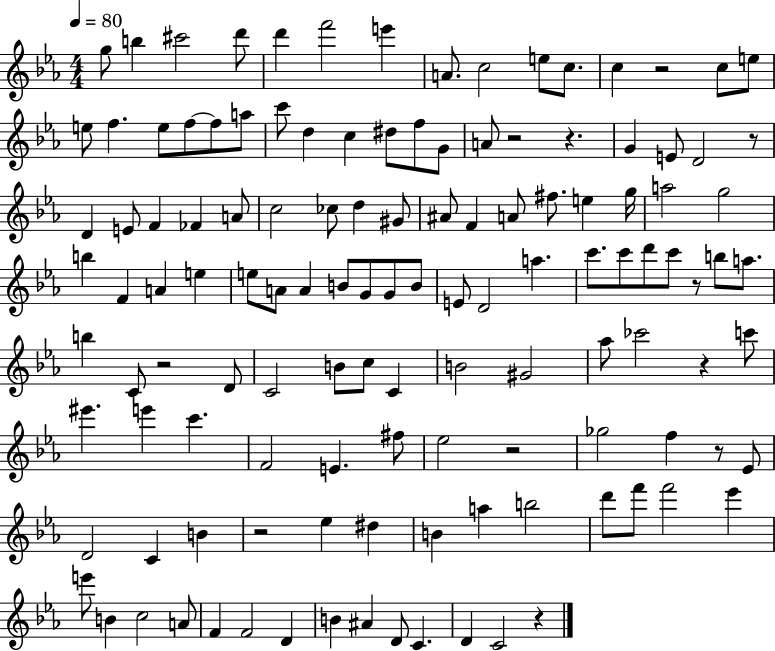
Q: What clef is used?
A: treble